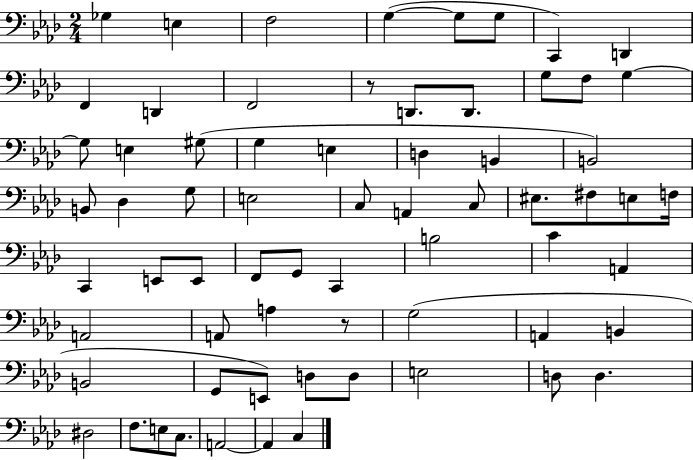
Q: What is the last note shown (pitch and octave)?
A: C3